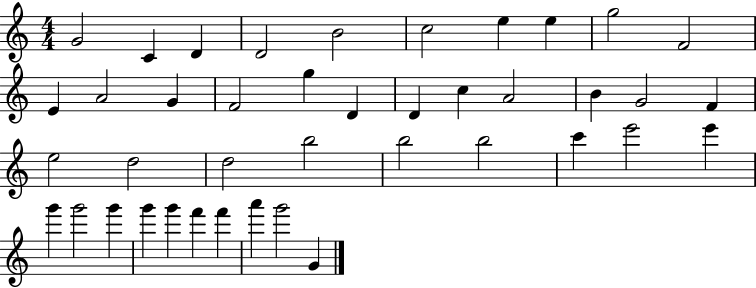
{
  \clef treble
  \numericTimeSignature
  \time 4/4
  \key c \major
  g'2 c'4 d'4 | d'2 b'2 | c''2 e''4 e''4 | g''2 f'2 | \break e'4 a'2 g'4 | f'2 g''4 d'4 | d'4 c''4 a'2 | b'4 g'2 f'4 | \break e''2 d''2 | d''2 b''2 | b''2 b''2 | c'''4 e'''2 e'''4 | \break g'''4 g'''2 g'''4 | g'''4 g'''4 f'''4 f'''4 | a'''4 g'''2 g'4 | \bar "|."
}